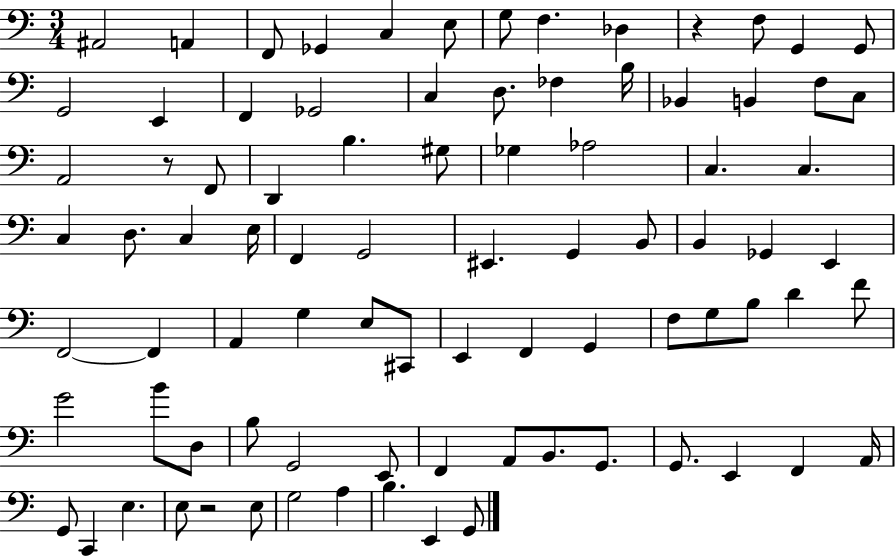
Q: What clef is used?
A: bass